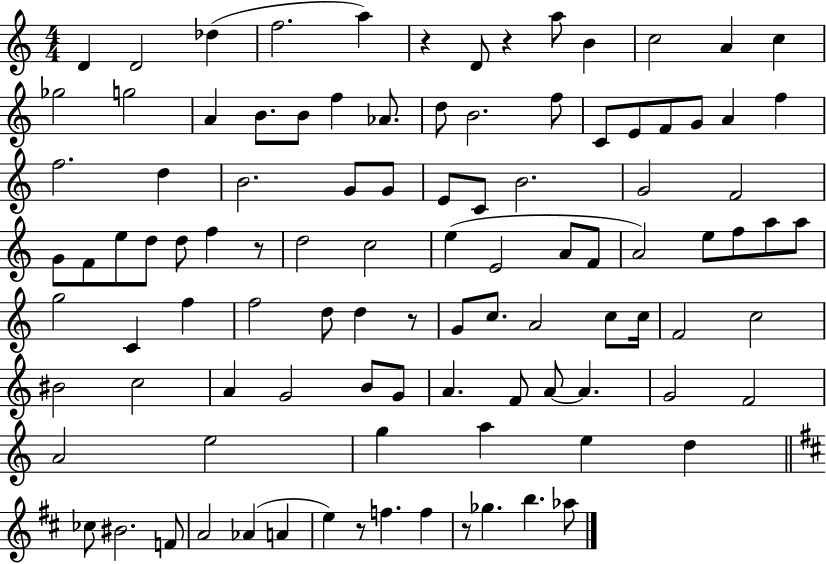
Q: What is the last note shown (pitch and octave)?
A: Ab5